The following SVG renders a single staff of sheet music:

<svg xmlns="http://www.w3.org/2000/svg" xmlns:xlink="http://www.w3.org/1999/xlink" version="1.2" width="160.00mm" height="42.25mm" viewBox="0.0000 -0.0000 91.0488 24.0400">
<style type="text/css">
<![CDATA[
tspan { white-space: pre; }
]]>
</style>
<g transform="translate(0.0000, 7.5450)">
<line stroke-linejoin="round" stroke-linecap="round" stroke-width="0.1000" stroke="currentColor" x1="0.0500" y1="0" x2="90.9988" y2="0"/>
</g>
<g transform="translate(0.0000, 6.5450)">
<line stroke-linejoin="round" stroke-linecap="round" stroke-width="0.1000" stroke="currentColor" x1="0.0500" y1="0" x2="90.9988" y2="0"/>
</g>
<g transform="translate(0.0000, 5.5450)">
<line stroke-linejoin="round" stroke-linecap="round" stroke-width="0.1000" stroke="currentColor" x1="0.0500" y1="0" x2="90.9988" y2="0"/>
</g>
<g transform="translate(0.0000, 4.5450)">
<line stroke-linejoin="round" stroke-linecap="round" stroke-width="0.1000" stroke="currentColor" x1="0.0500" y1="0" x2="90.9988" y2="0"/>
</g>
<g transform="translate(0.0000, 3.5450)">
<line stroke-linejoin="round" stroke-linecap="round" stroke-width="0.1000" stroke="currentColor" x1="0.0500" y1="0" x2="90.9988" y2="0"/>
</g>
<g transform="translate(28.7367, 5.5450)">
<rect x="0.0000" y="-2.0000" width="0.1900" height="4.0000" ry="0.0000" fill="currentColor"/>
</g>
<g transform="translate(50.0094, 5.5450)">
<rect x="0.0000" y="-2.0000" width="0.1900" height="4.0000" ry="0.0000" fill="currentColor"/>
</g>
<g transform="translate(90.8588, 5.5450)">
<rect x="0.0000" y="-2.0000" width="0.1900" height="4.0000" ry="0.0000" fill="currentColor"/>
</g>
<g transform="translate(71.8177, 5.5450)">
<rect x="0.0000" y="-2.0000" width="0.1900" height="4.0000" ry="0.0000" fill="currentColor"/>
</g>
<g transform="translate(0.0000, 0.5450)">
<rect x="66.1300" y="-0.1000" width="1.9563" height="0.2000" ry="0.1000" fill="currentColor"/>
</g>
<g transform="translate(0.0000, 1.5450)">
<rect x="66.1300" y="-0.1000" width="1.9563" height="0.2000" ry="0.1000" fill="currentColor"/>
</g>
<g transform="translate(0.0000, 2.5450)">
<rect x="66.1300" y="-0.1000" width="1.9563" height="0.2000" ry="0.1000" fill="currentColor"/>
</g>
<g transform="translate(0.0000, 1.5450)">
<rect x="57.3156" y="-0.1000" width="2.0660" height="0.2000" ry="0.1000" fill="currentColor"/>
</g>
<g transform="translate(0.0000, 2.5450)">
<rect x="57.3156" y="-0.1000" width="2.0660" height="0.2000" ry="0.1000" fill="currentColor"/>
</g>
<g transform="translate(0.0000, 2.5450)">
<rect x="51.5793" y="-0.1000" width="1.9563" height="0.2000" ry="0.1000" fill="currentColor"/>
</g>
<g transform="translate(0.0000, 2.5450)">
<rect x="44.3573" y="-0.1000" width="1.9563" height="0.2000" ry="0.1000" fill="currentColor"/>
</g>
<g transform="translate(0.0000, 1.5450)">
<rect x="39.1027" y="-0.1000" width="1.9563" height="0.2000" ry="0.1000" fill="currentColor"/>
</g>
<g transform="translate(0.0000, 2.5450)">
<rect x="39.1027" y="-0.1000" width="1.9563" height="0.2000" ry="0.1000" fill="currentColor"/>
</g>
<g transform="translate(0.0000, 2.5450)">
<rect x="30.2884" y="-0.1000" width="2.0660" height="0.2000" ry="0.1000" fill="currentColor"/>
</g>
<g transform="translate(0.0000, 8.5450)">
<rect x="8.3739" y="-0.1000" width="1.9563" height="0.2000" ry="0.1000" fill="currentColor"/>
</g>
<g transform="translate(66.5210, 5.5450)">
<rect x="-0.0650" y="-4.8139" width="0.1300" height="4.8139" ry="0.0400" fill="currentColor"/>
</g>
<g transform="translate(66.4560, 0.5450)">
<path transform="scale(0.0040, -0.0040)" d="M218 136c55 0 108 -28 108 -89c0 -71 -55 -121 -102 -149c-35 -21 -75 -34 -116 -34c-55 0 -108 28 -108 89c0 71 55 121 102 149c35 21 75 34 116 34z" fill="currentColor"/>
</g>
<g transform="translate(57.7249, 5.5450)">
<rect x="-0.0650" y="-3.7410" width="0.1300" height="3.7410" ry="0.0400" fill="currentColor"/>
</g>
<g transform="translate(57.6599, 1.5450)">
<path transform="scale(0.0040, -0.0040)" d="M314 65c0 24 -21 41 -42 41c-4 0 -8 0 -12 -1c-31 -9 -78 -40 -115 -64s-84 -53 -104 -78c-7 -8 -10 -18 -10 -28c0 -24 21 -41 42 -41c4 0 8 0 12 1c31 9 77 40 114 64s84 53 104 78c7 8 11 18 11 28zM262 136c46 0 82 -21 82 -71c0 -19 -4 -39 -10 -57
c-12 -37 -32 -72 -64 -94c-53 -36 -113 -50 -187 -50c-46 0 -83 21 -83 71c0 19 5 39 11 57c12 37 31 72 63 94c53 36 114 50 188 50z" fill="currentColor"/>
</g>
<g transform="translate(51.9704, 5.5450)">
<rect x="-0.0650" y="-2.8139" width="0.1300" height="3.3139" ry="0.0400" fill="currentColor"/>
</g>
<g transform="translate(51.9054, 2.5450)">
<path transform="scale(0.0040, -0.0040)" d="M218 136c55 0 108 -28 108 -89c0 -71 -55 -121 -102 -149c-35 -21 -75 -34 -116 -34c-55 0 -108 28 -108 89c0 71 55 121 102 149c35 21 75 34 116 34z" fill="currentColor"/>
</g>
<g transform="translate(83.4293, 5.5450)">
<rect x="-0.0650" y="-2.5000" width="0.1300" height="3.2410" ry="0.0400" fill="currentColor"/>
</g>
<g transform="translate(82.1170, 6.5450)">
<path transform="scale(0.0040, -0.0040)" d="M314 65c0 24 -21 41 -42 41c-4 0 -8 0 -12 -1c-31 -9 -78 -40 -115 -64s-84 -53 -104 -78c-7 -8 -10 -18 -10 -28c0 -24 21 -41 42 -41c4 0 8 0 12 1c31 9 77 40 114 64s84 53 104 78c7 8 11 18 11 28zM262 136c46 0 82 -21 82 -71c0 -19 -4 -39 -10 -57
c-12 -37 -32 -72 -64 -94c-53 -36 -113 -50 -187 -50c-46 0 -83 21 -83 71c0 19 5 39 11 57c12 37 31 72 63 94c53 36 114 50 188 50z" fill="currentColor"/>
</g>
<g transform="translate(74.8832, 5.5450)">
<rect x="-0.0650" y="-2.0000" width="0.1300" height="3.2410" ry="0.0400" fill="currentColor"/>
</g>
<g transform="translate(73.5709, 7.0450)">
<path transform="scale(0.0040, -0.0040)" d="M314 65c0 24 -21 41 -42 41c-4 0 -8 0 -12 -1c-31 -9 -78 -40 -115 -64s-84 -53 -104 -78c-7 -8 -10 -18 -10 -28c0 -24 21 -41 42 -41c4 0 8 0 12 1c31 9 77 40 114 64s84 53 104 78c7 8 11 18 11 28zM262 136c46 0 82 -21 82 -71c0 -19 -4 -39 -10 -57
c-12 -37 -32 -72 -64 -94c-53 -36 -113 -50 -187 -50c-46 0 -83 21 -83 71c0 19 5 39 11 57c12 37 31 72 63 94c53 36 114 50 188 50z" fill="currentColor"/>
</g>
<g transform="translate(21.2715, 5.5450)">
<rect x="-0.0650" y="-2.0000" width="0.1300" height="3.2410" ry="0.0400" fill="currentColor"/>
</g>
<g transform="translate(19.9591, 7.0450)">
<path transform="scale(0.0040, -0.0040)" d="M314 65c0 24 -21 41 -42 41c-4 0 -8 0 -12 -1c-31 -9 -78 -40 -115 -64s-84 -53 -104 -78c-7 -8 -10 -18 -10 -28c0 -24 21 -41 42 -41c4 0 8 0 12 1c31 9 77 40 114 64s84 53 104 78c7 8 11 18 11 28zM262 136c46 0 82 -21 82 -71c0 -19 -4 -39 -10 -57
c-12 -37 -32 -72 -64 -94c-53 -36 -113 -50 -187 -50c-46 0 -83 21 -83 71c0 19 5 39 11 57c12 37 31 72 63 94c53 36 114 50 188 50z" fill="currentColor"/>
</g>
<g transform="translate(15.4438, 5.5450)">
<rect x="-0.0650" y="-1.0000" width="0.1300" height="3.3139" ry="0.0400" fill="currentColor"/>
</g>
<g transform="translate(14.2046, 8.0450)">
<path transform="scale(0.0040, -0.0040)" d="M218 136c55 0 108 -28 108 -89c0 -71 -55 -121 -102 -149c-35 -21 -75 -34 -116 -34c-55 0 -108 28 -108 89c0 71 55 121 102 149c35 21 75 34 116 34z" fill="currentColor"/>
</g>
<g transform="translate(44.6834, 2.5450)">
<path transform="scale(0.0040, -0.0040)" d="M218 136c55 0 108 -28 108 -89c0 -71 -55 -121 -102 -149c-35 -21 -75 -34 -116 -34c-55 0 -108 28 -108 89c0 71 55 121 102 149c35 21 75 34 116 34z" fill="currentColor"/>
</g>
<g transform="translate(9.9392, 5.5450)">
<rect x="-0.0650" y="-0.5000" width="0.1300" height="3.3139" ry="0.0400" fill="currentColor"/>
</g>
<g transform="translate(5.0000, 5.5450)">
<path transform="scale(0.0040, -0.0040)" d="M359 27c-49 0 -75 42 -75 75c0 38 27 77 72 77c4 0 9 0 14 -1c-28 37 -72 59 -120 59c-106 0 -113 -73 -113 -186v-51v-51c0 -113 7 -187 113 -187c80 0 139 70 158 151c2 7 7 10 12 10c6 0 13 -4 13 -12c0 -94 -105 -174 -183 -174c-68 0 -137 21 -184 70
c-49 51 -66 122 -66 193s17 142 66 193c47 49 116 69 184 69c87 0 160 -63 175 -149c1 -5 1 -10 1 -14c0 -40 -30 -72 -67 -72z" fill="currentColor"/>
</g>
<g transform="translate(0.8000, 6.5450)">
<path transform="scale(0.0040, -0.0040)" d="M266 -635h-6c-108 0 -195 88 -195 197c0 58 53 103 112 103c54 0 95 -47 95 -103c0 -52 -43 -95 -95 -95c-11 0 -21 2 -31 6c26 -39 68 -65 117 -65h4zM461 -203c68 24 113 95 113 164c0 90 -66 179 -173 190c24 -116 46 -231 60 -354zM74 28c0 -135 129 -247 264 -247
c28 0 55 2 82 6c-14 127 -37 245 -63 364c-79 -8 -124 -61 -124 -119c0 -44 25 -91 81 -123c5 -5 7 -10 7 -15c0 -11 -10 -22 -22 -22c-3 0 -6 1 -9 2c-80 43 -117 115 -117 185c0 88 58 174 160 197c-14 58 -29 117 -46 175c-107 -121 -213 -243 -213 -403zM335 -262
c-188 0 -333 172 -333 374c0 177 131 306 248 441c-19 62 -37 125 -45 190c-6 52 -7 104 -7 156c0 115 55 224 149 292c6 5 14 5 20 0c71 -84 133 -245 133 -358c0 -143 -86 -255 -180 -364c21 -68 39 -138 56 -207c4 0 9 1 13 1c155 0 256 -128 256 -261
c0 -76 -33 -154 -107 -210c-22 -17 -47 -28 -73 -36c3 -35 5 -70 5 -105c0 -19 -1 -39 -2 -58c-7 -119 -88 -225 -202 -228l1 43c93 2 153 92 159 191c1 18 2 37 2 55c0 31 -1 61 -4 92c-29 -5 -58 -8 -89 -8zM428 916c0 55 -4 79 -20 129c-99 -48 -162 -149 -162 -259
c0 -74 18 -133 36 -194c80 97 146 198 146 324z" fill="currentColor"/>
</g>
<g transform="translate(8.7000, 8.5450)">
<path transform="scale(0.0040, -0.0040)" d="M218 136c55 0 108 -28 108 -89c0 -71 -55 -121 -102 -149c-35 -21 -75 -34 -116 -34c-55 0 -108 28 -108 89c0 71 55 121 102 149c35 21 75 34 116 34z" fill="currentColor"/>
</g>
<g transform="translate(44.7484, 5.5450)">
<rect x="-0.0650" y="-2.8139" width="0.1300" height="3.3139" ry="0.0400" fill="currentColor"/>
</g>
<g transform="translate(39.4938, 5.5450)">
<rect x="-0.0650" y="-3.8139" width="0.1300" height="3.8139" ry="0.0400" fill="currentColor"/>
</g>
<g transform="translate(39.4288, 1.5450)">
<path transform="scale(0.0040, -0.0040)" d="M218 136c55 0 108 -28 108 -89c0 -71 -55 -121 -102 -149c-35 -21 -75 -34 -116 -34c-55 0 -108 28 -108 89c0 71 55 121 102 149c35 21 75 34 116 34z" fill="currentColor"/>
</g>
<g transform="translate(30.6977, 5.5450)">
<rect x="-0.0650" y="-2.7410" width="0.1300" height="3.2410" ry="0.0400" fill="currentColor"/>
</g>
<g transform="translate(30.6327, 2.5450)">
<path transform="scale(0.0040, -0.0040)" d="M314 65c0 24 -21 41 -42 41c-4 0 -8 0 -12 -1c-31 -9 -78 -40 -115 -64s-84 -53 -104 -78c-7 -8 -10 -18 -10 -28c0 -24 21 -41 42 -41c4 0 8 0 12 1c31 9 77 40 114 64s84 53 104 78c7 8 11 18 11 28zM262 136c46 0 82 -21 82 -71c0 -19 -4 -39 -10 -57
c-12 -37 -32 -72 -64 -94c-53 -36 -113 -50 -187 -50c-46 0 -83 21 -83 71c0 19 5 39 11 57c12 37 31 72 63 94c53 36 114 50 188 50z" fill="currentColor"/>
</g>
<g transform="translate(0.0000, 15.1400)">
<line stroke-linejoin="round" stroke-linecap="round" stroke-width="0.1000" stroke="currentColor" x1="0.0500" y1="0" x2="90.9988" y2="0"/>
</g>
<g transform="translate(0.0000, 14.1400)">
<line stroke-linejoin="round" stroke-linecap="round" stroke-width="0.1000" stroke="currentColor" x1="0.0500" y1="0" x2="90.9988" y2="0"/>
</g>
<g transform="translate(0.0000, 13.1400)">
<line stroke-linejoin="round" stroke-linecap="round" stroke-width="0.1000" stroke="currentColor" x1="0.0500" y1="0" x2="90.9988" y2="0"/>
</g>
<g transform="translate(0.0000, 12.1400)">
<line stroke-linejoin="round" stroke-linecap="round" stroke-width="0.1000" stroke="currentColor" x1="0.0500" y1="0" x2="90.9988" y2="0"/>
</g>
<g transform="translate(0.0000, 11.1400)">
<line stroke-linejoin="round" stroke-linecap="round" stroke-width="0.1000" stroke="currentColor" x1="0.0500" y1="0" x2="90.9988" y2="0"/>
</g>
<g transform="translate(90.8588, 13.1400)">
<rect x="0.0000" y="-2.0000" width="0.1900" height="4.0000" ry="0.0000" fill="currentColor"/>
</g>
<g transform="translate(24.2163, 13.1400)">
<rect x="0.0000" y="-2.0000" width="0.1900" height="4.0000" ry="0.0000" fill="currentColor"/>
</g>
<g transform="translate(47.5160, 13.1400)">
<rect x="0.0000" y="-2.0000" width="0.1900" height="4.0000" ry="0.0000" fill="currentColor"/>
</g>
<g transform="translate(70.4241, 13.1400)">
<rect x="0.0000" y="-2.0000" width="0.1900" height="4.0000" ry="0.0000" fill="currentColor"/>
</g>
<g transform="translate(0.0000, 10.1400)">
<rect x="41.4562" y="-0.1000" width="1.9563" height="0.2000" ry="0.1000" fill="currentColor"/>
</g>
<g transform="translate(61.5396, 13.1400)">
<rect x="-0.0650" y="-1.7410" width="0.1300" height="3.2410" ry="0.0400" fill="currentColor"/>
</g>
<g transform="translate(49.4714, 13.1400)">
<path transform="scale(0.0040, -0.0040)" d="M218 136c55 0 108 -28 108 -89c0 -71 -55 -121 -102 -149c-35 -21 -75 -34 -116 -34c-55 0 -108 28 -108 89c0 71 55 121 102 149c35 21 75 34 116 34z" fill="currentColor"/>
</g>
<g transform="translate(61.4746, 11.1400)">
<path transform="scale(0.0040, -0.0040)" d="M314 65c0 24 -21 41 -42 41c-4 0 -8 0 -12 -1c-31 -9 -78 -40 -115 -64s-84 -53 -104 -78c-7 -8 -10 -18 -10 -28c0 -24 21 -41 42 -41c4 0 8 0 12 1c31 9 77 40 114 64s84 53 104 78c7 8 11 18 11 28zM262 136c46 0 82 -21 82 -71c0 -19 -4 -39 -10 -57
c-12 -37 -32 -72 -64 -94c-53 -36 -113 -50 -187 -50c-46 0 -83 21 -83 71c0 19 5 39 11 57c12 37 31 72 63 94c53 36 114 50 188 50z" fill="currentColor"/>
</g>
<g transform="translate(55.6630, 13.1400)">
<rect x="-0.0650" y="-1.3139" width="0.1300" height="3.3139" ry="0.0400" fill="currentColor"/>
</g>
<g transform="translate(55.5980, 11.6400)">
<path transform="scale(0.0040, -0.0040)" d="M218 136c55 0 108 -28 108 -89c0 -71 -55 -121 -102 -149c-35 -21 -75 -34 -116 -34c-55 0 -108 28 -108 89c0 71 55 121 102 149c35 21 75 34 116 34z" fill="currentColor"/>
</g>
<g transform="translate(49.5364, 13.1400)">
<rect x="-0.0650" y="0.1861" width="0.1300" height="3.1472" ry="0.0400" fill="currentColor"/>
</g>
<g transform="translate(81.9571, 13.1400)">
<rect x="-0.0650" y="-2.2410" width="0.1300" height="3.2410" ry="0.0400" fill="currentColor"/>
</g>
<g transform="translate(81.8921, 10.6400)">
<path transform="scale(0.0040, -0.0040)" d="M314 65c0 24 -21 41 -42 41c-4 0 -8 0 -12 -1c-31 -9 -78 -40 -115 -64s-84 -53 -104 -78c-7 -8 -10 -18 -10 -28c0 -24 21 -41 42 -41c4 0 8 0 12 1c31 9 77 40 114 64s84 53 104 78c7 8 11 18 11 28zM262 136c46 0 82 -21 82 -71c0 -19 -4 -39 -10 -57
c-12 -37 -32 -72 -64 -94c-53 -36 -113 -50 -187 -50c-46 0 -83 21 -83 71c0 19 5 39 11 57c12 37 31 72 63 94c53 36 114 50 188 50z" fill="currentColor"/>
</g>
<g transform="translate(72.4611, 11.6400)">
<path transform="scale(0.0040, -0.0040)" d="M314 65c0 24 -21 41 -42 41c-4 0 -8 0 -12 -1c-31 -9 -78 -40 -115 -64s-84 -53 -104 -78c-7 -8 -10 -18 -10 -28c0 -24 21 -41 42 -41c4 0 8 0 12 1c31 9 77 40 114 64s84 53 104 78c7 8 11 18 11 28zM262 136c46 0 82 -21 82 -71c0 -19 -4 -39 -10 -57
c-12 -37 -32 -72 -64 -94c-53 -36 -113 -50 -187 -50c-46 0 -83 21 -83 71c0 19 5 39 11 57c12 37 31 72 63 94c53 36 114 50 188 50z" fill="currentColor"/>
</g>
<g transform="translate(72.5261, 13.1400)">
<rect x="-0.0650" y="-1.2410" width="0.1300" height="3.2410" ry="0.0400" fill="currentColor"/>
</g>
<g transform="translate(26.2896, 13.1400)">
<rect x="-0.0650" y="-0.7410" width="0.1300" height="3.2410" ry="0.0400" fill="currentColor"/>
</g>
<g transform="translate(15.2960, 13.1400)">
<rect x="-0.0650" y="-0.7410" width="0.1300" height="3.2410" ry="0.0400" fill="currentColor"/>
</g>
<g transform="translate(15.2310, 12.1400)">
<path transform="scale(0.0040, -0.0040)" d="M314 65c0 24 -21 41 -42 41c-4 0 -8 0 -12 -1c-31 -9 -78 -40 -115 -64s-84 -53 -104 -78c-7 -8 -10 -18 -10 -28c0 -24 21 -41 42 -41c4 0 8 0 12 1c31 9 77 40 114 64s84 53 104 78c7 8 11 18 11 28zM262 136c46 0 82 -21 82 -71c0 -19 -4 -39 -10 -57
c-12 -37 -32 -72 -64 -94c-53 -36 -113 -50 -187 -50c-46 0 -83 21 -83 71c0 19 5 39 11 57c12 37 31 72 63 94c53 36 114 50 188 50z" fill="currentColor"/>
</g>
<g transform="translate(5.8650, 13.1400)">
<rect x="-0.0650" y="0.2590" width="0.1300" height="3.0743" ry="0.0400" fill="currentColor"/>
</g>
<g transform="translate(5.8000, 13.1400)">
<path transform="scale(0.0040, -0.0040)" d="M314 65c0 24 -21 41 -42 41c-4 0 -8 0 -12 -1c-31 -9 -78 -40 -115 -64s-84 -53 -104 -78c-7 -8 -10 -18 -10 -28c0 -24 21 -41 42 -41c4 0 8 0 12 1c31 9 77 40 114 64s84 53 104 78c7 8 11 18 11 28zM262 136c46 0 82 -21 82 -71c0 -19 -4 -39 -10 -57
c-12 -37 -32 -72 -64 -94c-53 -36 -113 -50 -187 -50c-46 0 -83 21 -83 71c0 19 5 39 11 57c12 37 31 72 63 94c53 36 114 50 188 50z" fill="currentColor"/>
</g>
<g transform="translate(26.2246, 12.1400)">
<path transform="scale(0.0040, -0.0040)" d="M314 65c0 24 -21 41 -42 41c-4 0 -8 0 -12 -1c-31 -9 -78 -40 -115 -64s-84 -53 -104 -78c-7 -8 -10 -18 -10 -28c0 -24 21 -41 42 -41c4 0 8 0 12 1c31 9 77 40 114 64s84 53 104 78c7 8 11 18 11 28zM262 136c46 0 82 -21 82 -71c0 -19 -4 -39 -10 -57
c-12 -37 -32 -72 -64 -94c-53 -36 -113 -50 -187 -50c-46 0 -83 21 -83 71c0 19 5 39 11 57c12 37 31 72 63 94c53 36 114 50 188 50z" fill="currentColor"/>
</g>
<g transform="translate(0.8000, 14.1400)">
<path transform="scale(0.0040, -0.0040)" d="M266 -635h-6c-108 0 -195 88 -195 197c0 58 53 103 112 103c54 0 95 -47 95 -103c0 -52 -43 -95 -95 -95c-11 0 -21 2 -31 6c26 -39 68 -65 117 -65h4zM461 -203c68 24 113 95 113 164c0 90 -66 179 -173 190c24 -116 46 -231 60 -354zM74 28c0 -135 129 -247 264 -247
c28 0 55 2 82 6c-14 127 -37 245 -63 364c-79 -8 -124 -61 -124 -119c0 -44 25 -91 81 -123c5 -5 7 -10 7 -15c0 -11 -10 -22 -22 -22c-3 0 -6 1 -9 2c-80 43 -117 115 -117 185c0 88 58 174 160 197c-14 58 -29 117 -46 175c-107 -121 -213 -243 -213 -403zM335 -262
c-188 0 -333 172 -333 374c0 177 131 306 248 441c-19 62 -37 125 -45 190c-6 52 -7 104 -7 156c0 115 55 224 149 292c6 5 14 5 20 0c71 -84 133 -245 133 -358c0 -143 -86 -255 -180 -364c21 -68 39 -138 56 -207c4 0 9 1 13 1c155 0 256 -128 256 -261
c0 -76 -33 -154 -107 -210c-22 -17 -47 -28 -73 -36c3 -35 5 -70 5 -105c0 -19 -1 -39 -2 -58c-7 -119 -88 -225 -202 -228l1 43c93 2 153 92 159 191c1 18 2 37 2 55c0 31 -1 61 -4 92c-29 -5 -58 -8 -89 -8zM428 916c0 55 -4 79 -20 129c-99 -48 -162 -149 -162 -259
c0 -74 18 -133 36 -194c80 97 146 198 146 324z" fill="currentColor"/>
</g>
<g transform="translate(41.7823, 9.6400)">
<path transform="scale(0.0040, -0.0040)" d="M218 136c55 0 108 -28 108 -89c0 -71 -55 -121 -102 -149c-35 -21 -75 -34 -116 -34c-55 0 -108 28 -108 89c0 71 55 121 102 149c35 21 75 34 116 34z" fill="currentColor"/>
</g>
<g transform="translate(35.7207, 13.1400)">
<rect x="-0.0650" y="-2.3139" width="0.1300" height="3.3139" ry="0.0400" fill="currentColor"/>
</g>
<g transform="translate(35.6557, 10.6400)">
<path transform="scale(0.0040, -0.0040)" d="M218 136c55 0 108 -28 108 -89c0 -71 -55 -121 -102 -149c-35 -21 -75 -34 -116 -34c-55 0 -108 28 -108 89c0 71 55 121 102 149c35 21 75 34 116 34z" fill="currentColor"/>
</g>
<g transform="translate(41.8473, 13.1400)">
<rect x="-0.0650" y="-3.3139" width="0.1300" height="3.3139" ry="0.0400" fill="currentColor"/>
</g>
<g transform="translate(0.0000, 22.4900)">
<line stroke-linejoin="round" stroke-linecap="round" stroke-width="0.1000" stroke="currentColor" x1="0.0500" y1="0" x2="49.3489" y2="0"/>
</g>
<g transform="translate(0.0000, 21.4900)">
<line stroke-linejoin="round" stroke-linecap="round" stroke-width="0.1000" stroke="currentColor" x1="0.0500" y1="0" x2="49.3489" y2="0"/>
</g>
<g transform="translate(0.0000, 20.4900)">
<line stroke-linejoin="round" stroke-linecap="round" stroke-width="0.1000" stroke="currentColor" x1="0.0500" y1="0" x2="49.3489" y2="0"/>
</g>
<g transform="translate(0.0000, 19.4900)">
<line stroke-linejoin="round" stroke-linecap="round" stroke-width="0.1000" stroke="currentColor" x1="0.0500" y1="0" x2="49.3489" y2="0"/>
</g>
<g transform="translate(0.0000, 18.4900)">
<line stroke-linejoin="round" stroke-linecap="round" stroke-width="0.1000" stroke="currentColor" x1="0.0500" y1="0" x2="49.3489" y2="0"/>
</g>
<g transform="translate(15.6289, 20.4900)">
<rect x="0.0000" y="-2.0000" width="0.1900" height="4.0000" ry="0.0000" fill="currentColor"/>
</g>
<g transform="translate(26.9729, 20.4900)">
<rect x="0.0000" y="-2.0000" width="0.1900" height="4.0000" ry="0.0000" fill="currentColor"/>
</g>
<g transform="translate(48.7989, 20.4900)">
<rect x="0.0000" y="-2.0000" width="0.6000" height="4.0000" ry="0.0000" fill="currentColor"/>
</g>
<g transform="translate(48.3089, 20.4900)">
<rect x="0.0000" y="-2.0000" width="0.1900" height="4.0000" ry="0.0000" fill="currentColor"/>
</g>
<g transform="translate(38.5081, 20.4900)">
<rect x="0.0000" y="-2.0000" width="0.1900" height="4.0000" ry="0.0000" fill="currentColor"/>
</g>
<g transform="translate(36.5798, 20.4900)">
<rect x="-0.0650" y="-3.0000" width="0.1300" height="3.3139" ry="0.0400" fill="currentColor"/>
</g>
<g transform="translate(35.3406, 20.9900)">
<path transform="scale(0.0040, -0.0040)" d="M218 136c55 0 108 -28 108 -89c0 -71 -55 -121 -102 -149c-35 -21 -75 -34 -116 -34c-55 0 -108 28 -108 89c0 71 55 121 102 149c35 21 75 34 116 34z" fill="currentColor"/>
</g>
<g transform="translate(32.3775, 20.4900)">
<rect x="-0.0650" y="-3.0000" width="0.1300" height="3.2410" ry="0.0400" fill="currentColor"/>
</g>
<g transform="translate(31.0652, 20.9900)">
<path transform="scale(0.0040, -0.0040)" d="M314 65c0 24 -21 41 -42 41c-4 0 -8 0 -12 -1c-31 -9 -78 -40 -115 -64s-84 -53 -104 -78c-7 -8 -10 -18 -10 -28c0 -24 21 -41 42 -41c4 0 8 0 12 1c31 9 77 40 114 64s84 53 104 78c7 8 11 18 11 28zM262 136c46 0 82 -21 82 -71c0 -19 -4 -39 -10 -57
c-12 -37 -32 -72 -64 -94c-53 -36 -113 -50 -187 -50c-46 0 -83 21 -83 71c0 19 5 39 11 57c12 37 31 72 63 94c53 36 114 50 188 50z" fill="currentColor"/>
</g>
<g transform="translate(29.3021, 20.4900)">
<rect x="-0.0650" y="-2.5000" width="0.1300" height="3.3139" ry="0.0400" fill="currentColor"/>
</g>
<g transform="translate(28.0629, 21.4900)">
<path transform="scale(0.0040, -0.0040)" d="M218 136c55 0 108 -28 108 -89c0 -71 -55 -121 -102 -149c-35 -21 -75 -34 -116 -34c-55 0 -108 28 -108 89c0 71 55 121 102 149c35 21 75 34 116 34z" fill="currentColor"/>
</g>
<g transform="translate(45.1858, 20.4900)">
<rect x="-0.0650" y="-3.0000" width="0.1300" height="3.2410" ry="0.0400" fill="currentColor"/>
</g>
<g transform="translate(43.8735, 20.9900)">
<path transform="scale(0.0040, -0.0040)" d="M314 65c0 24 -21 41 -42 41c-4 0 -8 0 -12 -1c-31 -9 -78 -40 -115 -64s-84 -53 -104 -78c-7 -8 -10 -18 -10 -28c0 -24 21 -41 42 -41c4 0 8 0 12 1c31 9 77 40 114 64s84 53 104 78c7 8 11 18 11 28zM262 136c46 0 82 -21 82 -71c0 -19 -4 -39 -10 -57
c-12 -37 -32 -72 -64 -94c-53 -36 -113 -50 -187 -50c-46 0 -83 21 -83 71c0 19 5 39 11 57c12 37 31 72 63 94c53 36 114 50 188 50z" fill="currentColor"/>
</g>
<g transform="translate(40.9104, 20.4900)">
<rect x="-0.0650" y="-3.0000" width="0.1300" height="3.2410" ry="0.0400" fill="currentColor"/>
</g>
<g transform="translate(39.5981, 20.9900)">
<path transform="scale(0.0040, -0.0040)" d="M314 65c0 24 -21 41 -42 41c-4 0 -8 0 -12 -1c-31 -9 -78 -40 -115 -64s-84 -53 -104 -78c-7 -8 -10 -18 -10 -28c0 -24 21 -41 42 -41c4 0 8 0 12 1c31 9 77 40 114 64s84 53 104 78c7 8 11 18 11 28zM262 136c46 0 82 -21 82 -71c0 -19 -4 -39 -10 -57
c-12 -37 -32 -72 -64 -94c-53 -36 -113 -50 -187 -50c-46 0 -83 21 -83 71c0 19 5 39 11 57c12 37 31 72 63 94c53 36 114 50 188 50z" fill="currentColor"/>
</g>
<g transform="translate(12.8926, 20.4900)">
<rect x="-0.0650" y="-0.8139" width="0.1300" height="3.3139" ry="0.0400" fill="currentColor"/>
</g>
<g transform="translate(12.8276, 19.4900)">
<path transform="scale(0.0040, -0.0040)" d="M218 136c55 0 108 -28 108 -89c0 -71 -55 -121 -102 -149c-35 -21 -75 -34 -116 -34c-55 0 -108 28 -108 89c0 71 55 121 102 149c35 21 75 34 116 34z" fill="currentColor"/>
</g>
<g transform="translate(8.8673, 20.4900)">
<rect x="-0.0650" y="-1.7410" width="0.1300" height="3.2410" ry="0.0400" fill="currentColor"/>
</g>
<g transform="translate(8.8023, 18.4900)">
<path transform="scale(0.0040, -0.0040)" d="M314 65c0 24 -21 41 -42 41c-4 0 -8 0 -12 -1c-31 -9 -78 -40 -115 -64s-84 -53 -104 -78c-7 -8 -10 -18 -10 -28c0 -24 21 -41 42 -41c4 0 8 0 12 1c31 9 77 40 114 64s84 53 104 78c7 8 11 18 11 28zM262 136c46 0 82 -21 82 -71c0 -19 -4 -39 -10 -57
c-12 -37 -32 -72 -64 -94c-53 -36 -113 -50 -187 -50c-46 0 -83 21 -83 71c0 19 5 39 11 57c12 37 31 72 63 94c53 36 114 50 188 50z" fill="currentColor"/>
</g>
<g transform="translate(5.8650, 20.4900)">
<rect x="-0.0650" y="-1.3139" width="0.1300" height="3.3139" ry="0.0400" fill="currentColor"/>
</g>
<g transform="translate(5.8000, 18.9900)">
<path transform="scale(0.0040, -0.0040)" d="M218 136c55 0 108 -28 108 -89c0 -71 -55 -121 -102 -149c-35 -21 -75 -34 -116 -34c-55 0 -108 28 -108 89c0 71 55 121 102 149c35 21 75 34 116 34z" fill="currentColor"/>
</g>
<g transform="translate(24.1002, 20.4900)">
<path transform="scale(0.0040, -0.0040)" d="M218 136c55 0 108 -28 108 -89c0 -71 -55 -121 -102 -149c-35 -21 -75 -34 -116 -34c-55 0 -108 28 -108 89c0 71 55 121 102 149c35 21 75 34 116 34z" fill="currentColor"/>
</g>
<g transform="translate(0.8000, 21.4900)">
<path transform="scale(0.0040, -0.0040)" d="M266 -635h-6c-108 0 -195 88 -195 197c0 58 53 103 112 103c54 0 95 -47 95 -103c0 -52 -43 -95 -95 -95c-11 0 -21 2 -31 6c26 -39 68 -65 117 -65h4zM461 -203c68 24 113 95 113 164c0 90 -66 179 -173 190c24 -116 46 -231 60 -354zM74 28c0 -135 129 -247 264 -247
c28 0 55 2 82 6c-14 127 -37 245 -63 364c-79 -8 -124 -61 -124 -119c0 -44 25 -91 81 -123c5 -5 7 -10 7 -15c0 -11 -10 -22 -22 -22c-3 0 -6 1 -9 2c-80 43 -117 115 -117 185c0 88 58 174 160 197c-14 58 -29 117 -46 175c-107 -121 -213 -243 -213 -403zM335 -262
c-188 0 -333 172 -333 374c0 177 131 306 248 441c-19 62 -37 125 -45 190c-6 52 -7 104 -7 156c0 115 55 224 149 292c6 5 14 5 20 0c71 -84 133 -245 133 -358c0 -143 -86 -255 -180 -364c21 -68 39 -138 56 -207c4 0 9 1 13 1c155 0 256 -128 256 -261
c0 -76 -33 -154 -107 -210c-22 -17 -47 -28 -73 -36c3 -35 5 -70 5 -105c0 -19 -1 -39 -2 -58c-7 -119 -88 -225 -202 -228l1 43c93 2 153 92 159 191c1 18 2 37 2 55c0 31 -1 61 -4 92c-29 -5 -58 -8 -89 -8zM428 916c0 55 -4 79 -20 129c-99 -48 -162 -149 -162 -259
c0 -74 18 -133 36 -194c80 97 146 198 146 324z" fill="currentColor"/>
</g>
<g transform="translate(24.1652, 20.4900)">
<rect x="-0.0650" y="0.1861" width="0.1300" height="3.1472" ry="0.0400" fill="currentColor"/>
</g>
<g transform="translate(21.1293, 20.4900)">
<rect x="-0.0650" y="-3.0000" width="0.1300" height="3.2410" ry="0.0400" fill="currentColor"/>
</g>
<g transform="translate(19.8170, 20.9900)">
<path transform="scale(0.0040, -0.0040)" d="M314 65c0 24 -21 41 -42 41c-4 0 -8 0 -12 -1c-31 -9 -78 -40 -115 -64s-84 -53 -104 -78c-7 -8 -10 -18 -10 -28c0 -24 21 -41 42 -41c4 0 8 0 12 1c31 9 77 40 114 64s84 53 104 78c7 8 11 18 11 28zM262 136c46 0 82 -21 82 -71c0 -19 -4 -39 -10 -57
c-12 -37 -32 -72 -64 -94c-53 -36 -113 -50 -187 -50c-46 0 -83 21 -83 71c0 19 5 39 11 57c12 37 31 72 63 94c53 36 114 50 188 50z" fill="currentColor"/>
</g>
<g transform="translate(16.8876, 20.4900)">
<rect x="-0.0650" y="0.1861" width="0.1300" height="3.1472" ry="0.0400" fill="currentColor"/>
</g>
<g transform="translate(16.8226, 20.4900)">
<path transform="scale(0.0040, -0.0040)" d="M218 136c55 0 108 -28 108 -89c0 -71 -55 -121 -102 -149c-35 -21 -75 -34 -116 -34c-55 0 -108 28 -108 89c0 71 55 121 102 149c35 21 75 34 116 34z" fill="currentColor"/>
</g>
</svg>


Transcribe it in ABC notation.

X:1
T:
M:C
L:1/8
K:C
C2 D2 F4 | a4 c'2 a2 | a2 c'4 e'2 | F4 G4 |
B4 d4 | d4 g2 b2 | B2 e2 f4 | e4 g4 |
e2 f4 d2 | B2 A4 B2 | G2 A4 A2 | A4 A4 |]